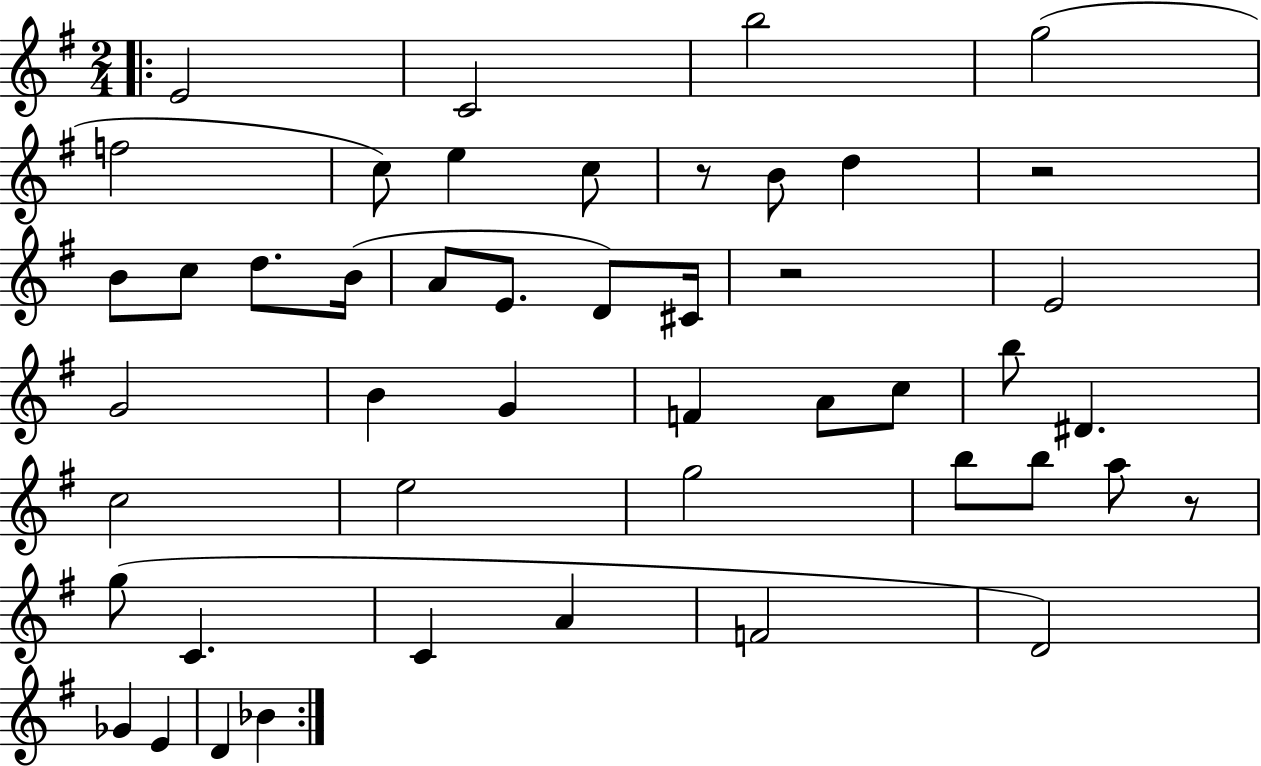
E4/h C4/h B5/h G5/h F5/h C5/e E5/q C5/e R/e B4/e D5/q R/h B4/e C5/e D5/e. B4/s A4/e E4/e. D4/e C#4/s R/h E4/h G4/h B4/q G4/q F4/q A4/e C5/e B5/e D#4/q. C5/h E5/h G5/h B5/e B5/e A5/e R/e G5/e C4/q. C4/q A4/q F4/h D4/h Gb4/q E4/q D4/q Bb4/q